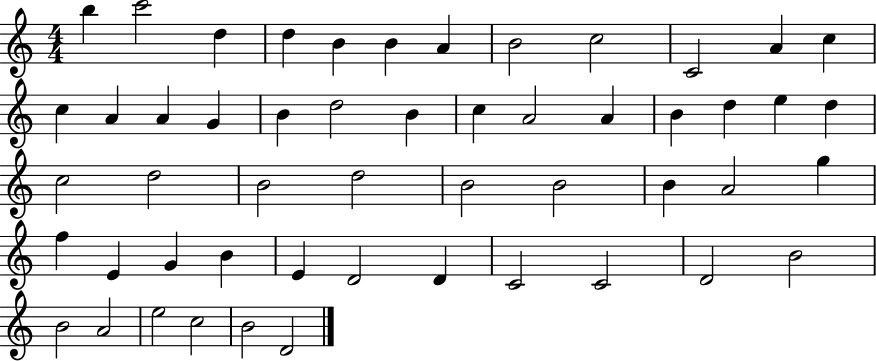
{
  \clef treble
  \numericTimeSignature
  \time 4/4
  \key c \major
  b''4 c'''2 d''4 | d''4 b'4 b'4 a'4 | b'2 c''2 | c'2 a'4 c''4 | \break c''4 a'4 a'4 g'4 | b'4 d''2 b'4 | c''4 a'2 a'4 | b'4 d''4 e''4 d''4 | \break c''2 d''2 | b'2 d''2 | b'2 b'2 | b'4 a'2 g''4 | \break f''4 e'4 g'4 b'4 | e'4 d'2 d'4 | c'2 c'2 | d'2 b'2 | \break b'2 a'2 | e''2 c''2 | b'2 d'2 | \bar "|."
}